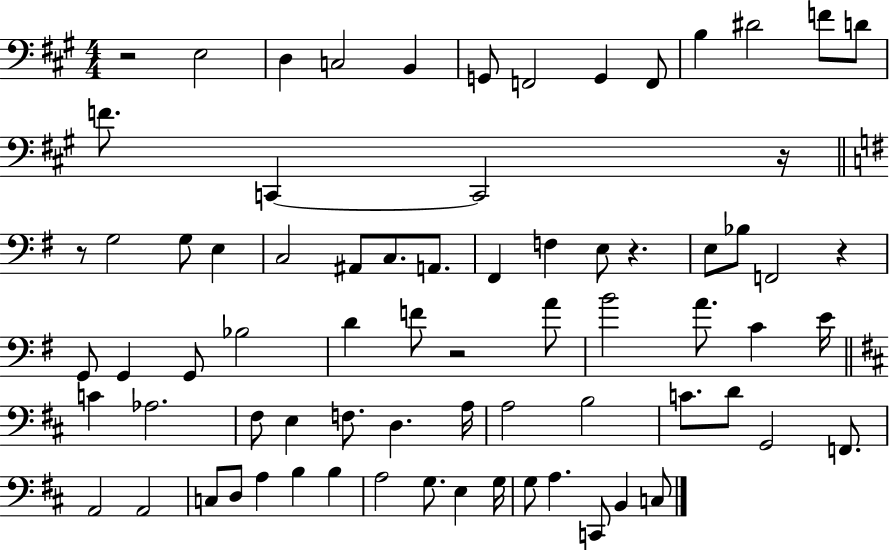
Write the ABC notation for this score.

X:1
T:
M:4/4
L:1/8
K:A clef=bass
z4 E,4 | D,2 =C,4 B,,2 | =G,, =F,,4 =G,,2 =F,, | B,2 ^D4 =F =D |
=F3/2 =C,,2- =C,,4 z/2 ||
K:G clef=bass
z G,4 G, E,2 | C,4 ^A,, C,3/2 =A,,3/2 | F,,2 =F,2 E, z3 | E, _B, =F,,4 z2 |
G,, G,,2 G,, _B,4 | D2 =F z4 A | B4 A3/2 C2 E/2 ||
K:D clef=bass
=C2 _A,6 | F, E,2 =F,3/2 D,3 A,/2 | A,4 B,4 | =C3/2 D G,,4 =F,,3/2 |
A,,4 A,,4 | =C, D, A,2 B,2 B,2 | A,4 G,3/2 E,2 G,/2 | G, A,3 =C,, B,,2 =C, |]